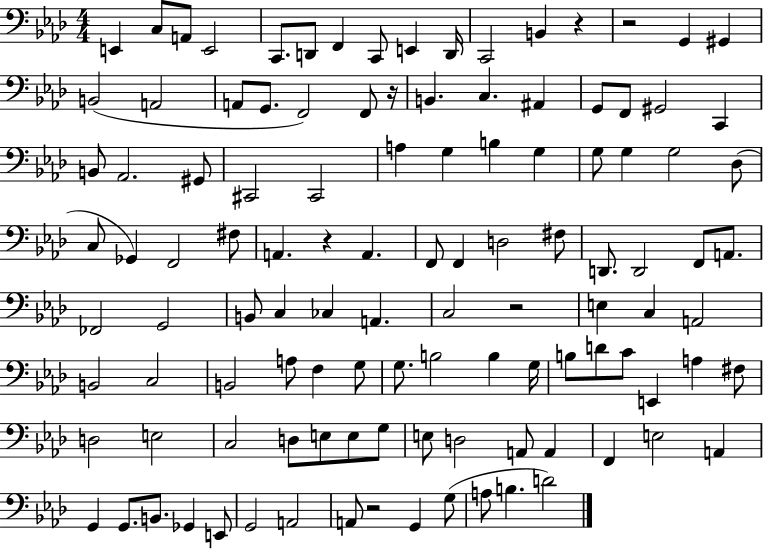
E2/q C3/e A2/e E2/h C2/e. D2/e F2/q C2/e E2/q D2/s C2/h B2/q R/q R/h G2/q G#2/q B2/h A2/h A2/e G2/e. F2/h F2/e R/s B2/q. C3/q. A#2/q G2/e F2/e G#2/h C2/q B2/e Ab2/h. G#2/e C#2/h C#2/h A3/q G3/q B3/q G3/q G3/e G3/q G3/h Db3/e C3/e Gb2/q F2/h F#3/e A2/q. R/q A2/q. F2/e F2/q D3/h F#3/e D2/e. D2/h F2/e A2/e. Fb2/h G2/h B2/e C3/q Cb3/q A2/q. C3/h R/h E3/q C3/q A2/h B2/h C3/h B2/h A3/e F3/q G3/e G3/e. B3/h B3/q G3/s B3/e D4/e C4/e E2/q A3/q F#3/e D3/h E3/h C3/h D3/e E3/e E3/e G3/e E3/e D3/h A2/e A2/q F2/q E3/h A2/q G2/q G2/e. B2/e. Gb2/q E2/e G2/h A2/h A2/e R/h G2/q G3/e A3/e B3/q. D4/h